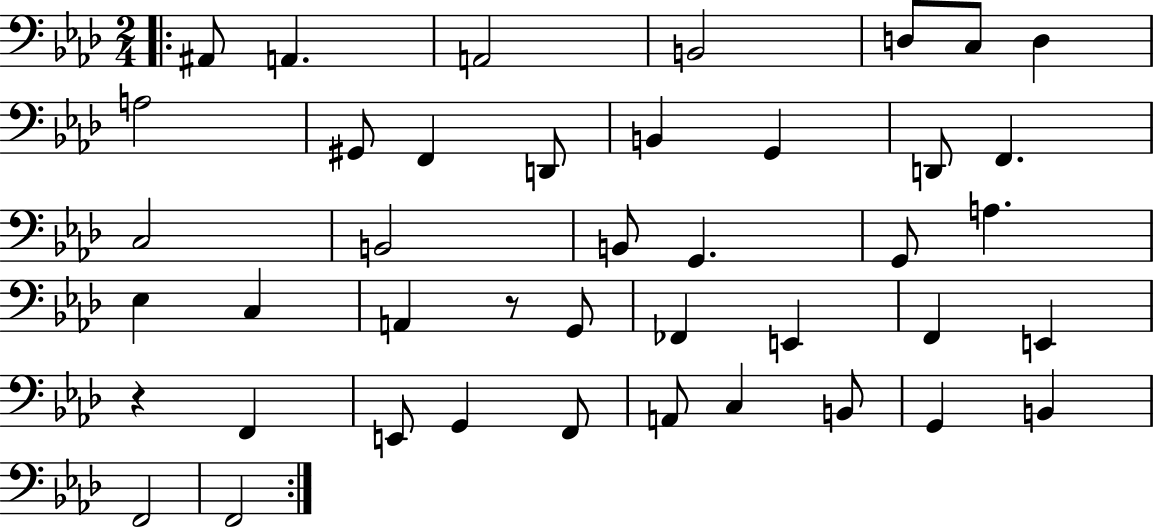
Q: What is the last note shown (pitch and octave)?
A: F2